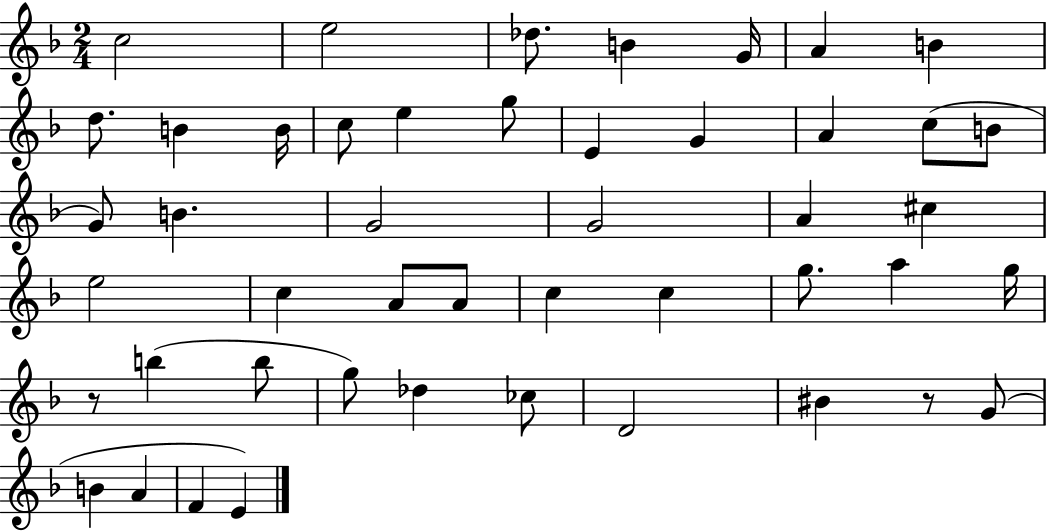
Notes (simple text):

C5/h E5/h Db5/e. B4/q G4/s A4/q B4/q D5/e. B4/q B4/s C5/e E5/q G5/e E4/q G4/q A4/q C5/e B4/e G4/e B4/q. G4/h G4/h A4/q C#5/q E5/h C5/q A4/e A4/e C5/q C5/q G5/e. A5/q G5/s R/e B5/q B5/e G5/e Db5/q Cb5/e D4/h B#4/q R/e G4/e B4/q A4/q F4/q E4/q